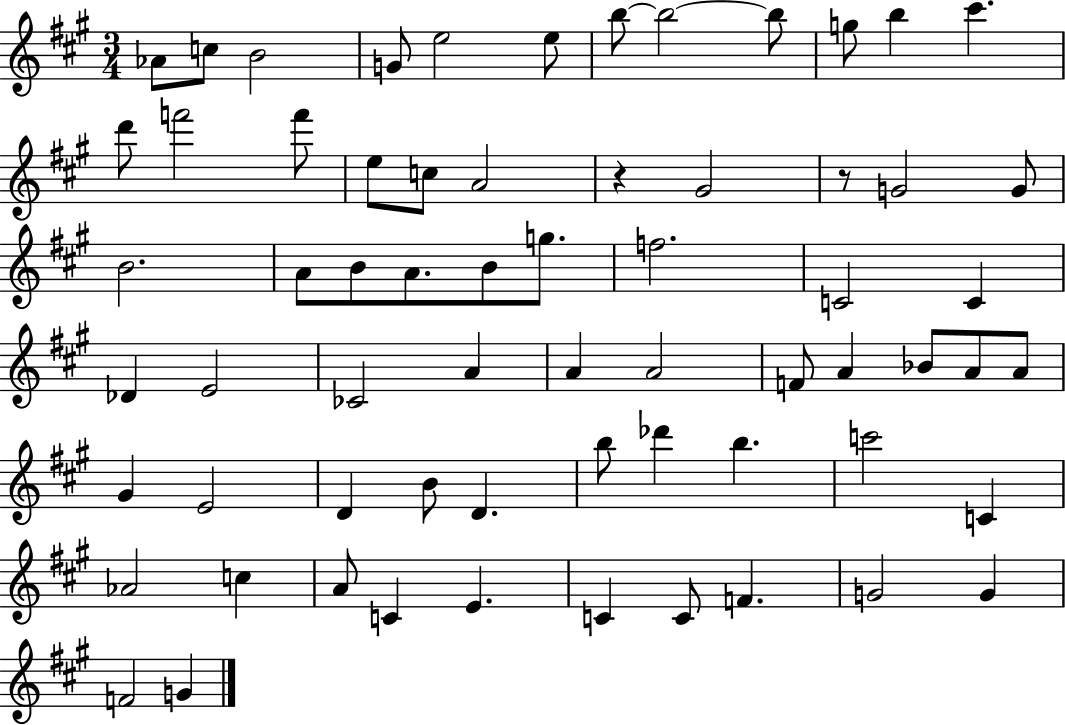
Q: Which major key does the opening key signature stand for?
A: A major